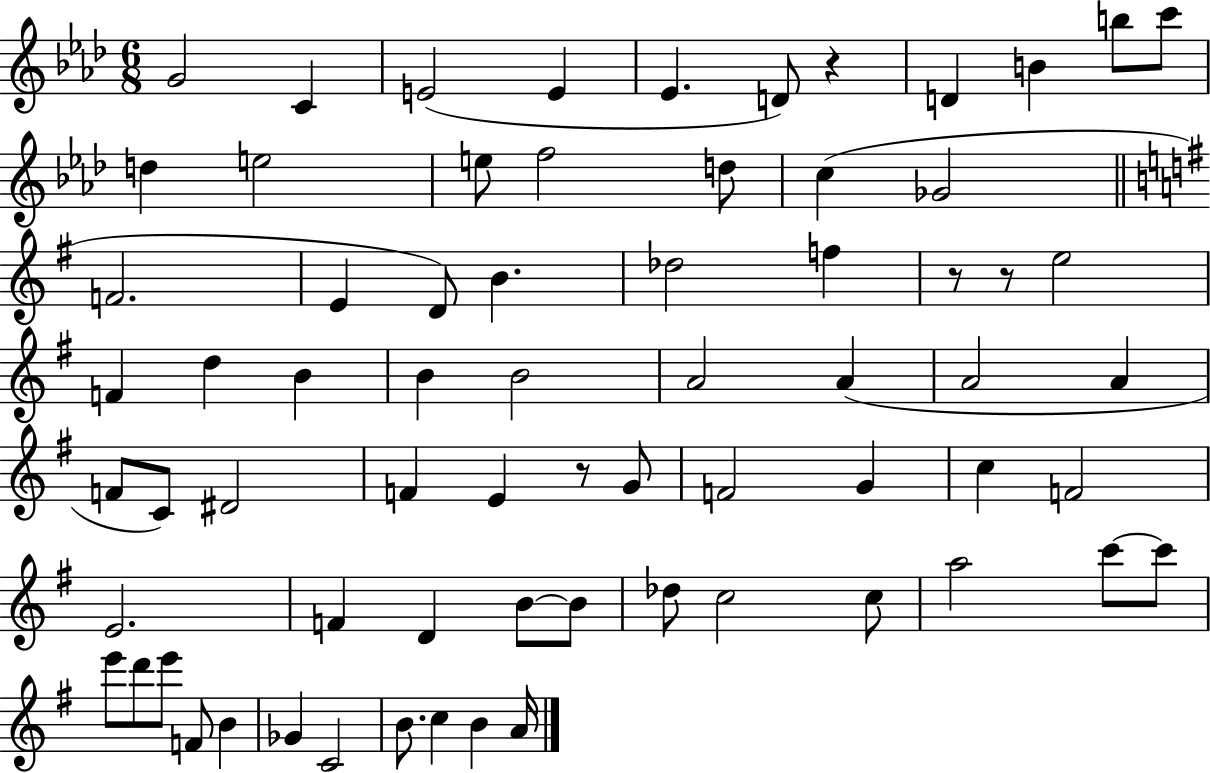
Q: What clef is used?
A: treble